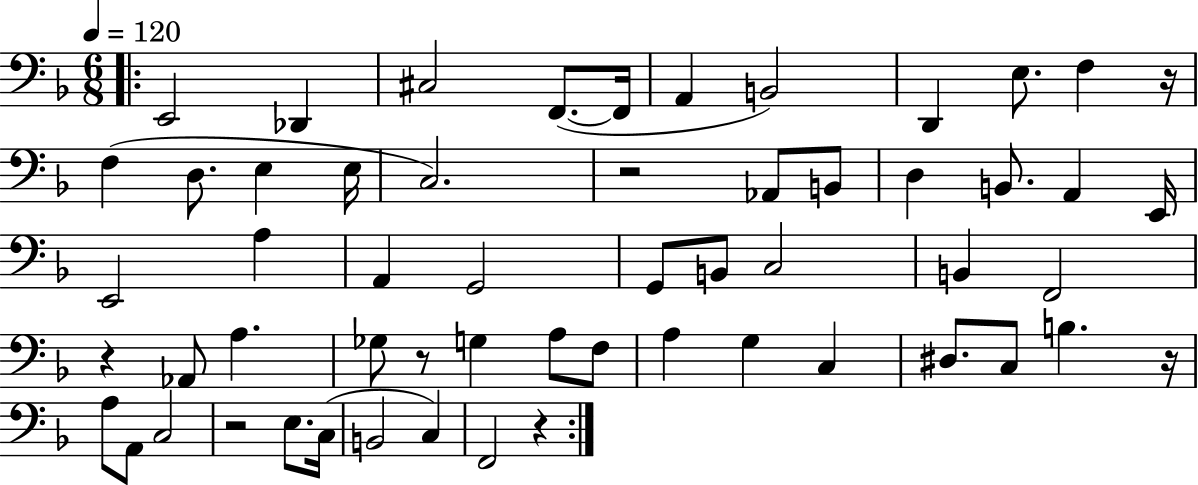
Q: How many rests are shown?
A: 7